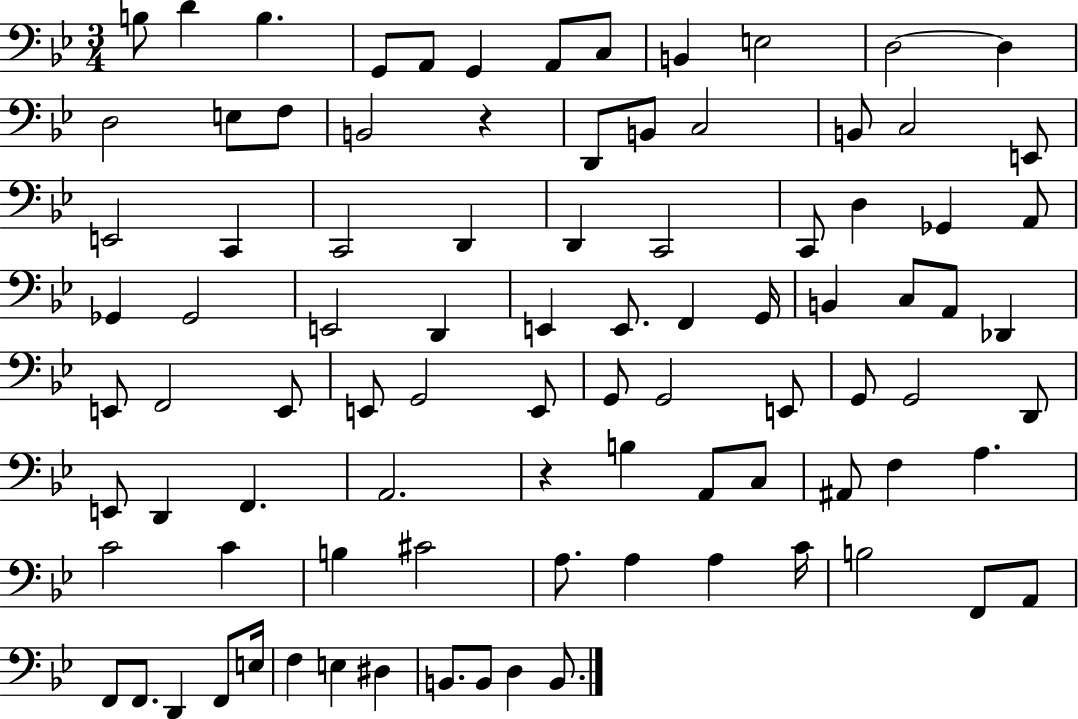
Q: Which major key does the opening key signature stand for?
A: Bb major